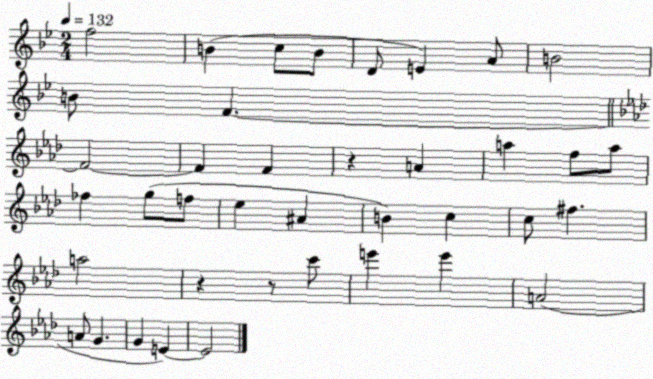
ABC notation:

X:1
T:
M:2/4
L:1/8
Q:1/4=132
K:Bb
f4 | (=B2 c =B | D =E2) A | =B4 |
=B F3- ||
K:Ab
F4- | F2 F2 | z2 =A2 | =a2 f =a |
_f2 (g =f | e2 ^A2 | =B2) c2 | c ^f3 |
=a4 | z2 z c' | =e'2 =e'2 | (=A4 |
=A G3 | G2 =E2-) | =E4 |]